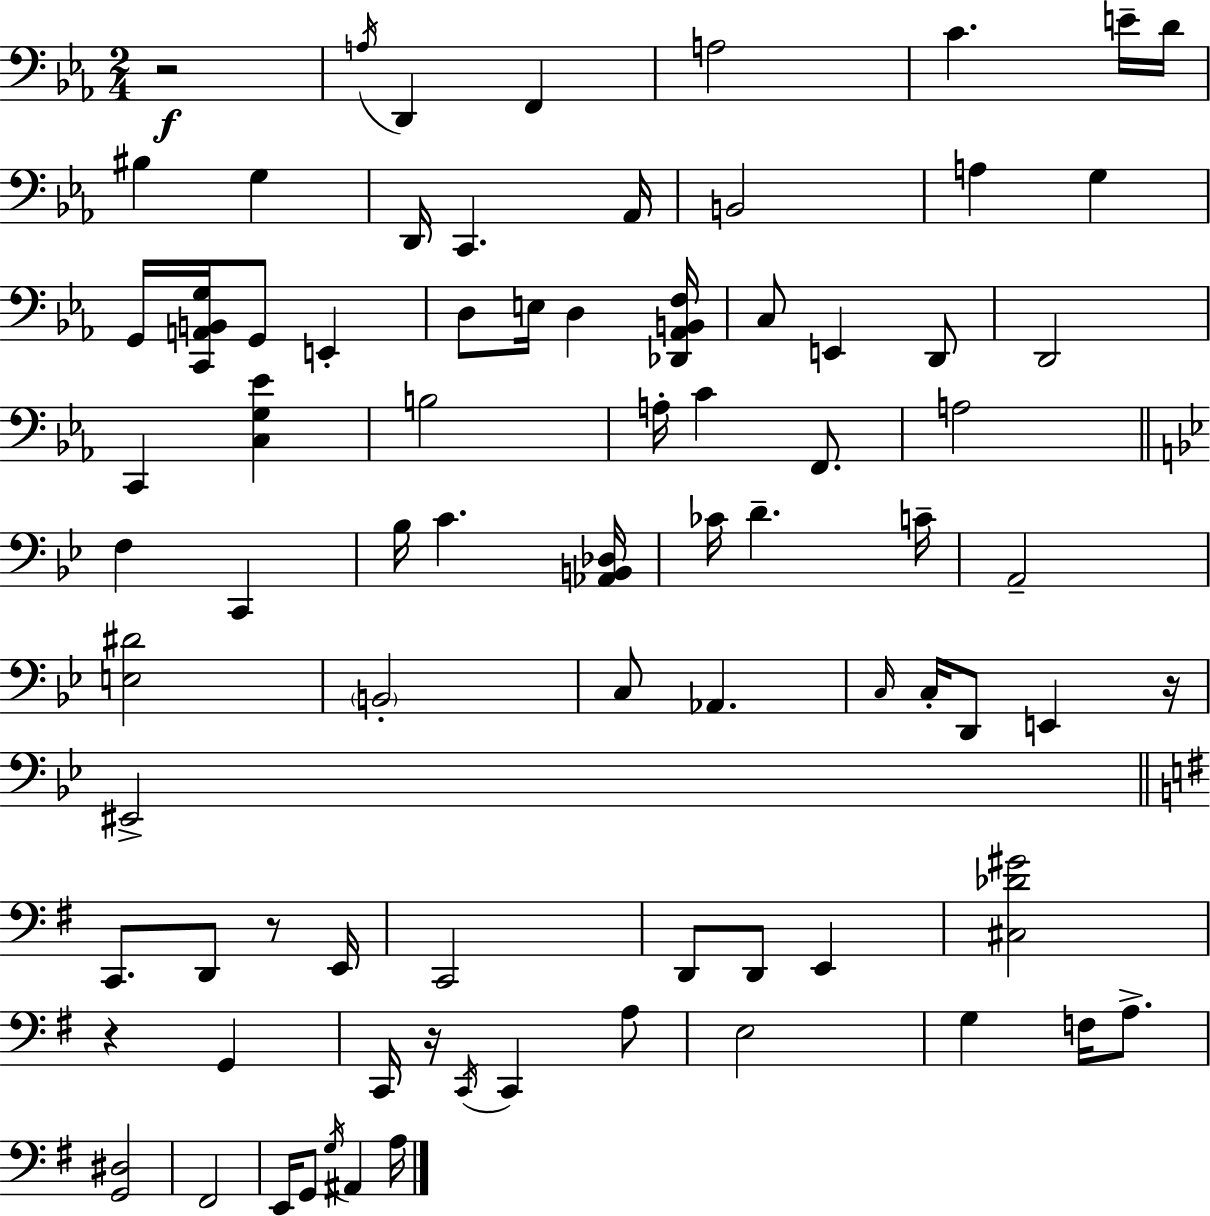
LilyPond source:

{
  \clef bass
  \numericTimeSignature
  \time 2/4
  \key c \minor
  r2\f | \acciaccatura { a16 } d,4 f,4 | a2 | c'4. e'16-- d'16 | \break bis4 g4 | d,16 c,4. aes,16 | b,2 | a4 g4 | \break g,16 <c, a, b, g>16 g,8 e,4-. | d8 e16 d4 <des, aes, b, f>16 | c8 e,4 d,8 | d,2 | \break c,4 <c g ees'>4 | b2 | a16-. c'4 f,8. | a2 | \break \bar "||" \break \key bes \major f4 c,4 | bes16 c'4. <aes, b, des>16 | ces'16 d'4.-- c'16-- | a,2-- | \break <e dis'>2 | \parenthesize b,2-. | c8 aes,4. | \grace { c16 } c16-. d,8 e,4 r16 | \break eis,2-> | \bar "||" \break \key g \major c,8. d,8 r8 e,16 | c,2 | d,8 d,8 e,4 | <cis des' gis'>2 | \break r4 g,4 | c,16 r16 \acciaccatura { c,16 } c,4 a8 | e2 | g4 f16 a8.-> | \break <g, dis>2 | fis,2 | e,16 g,8 \acciaccatura { g16 } ais,4 a16 | \bar "|."
}